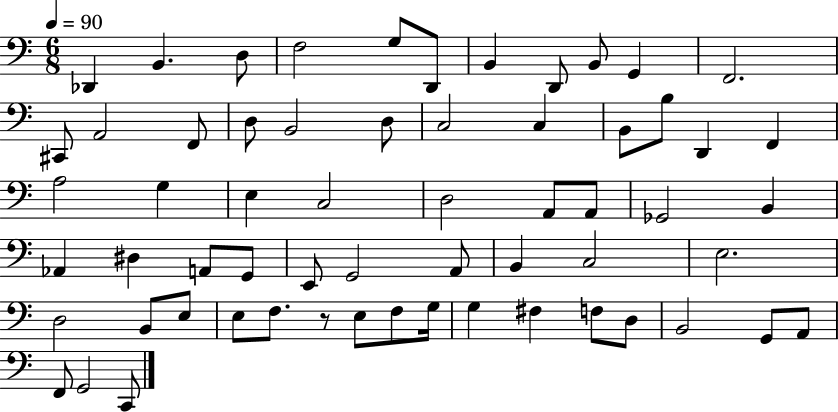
Db2/q B2/q. D3/e F3/h G3/e D2/e B2/q D2/e B2/e G2/q F2/h. C#2/e A2/h F2/e D3/e B2/h D3/e C3/h C3/q B2/e B3/e D2/q F2/q A3/h G3/q E3/q C3/h D3/h A2/e A2/e Gb2/h B2/q Ab2/q D#3/q A2/e G2/e E2/e G2/h A2/e B2/q C3/h E3/h. D3/h B2/e E3/e E3/e F3/e. R/e E3/e F3/e G3/s G3/q F#3/q F3/e D3/e B2/h G2/e A2/e F2/e G2/h C2/e